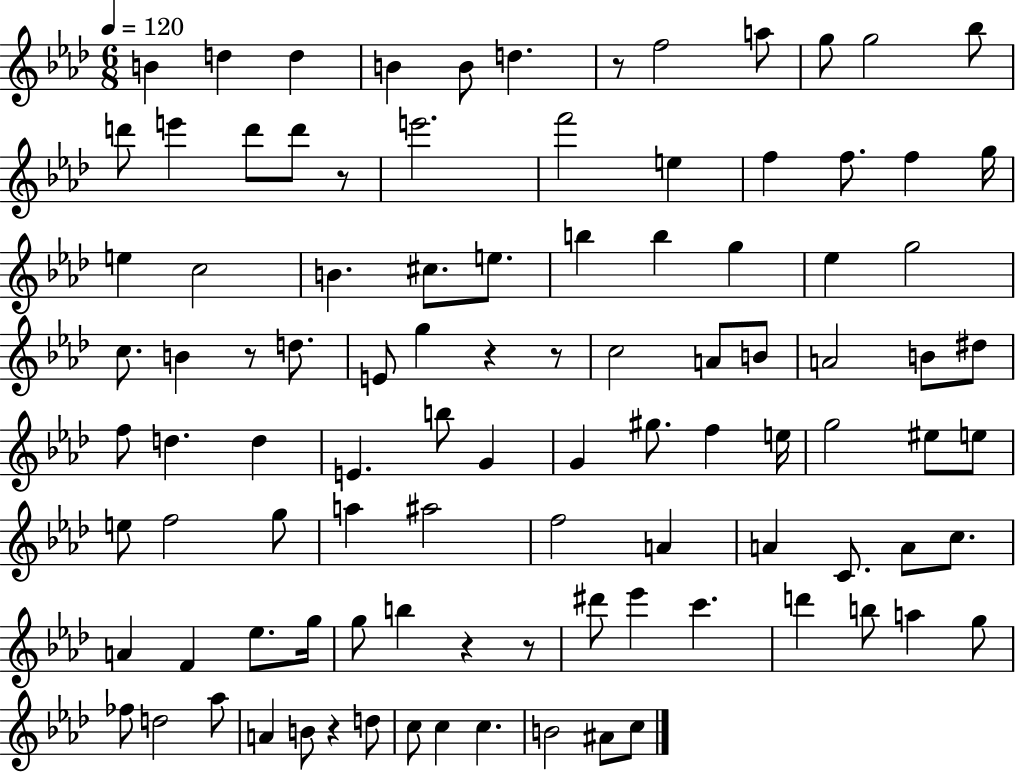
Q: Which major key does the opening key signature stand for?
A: Ab major